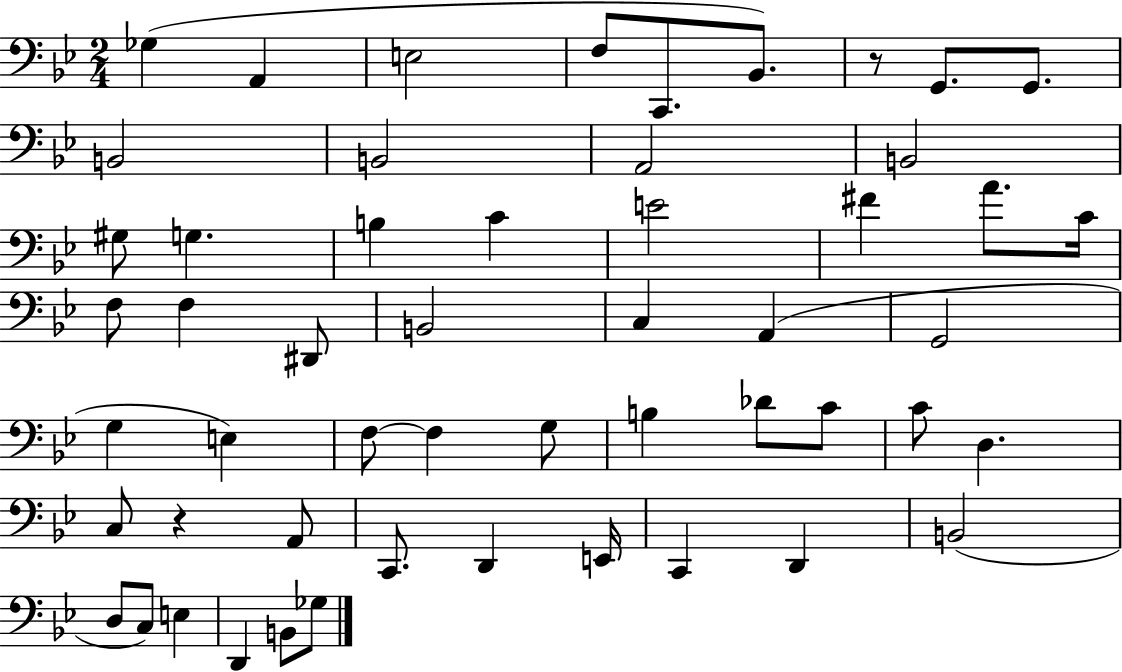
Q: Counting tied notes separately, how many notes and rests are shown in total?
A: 53